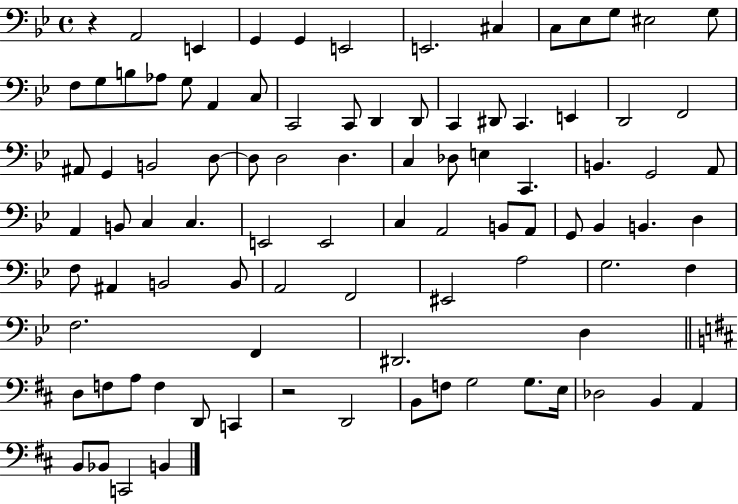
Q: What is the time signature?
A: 4/4